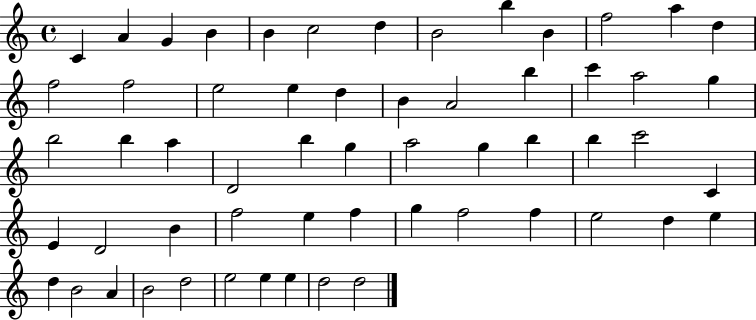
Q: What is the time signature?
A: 4/4